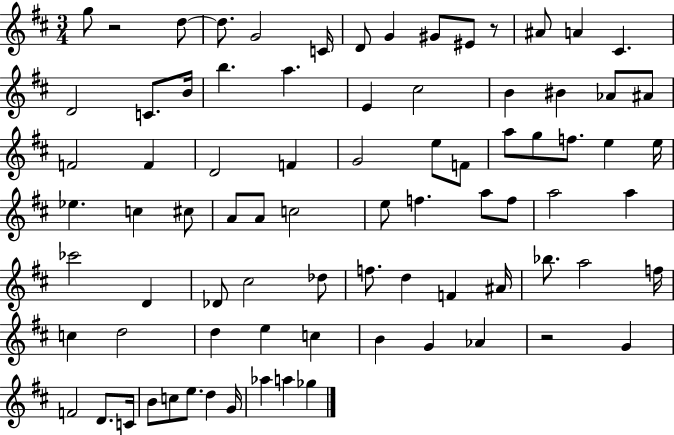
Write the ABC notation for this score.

X:1
T:
M:3/4
L:1/8
K:D
g z4 d- | d3/2 G4 =C/2 | D G2 ^G ^E z | ^A =A2 C3 |
D4 =C3/2 B/2 | b3 a3 | E2 c4 | B2 ^B2 _A ^A |
=F4 =F2 | D4 =F2 | G4 e =F | a g =f3/2 e2 e/2 |
_e3 =c2 ^c | A A =c4 | e =f3 a =f | a4 a2 |
_c'4 D2 | _D c4 _d | =f3/2 d2 =F2 ^A/2 | _b3/2 a4 =f/2 |
=c2 d4 | d2 e2 =c2 | B2 G2 _A2 | z4 G2 |
=F4 D3/2 =C/2 | B =c e3/2 d2 G/2 | _a2 =a2 _g2 |]